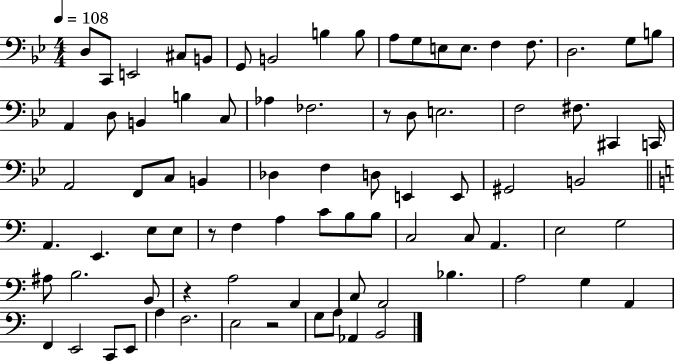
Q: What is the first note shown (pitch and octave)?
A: D3